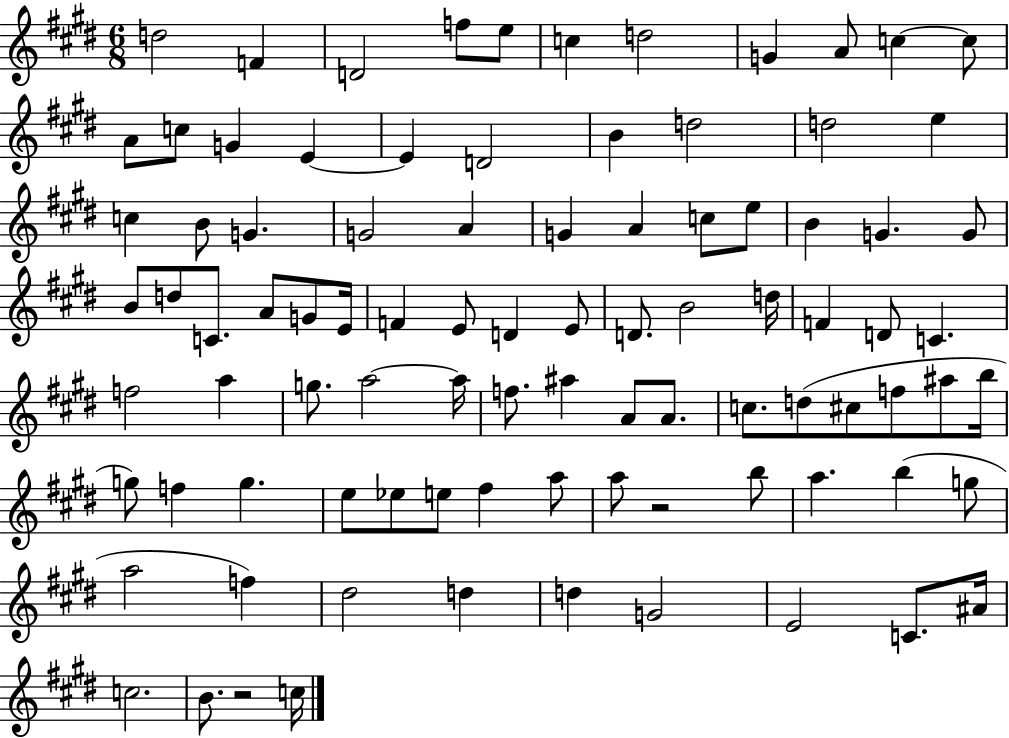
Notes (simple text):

D5/h F4/q D4/h F5/e E5/e C5/q D5/h G4/q A4/e C5/q C5/e A4/e C5/e G4/q E4/q E4/q D4/h B4/q D5/h D5/h E5/q C5/q B4/e G4/q. G4/h A4/q G4/q A4/q C5/e E5/e B4/q G4/q. G4/e B4/e D5/e C4/e. A4/e G4/e E4/s F4/q E4/e D4/q E4/e D4/e. B4/h D5/s F4/q D4/e C4/q. F5/h A5/q G5/e. A5/h A5/s F5/e. A#5/q A4/e A4/e. C5/e. D5/e C#5/e F5/e A#5/e B5/s G5/e F5/q G5/q. E5/e Eb5/e E5/e F#5/q A5/e A5/e R/h B5/e A5/q. B5/q G5/e A5/h F5/q D#5/h D5/q D5/q G4/h E4/h C4/e. A#4/s C5/h. B4/e. R/h C5/s